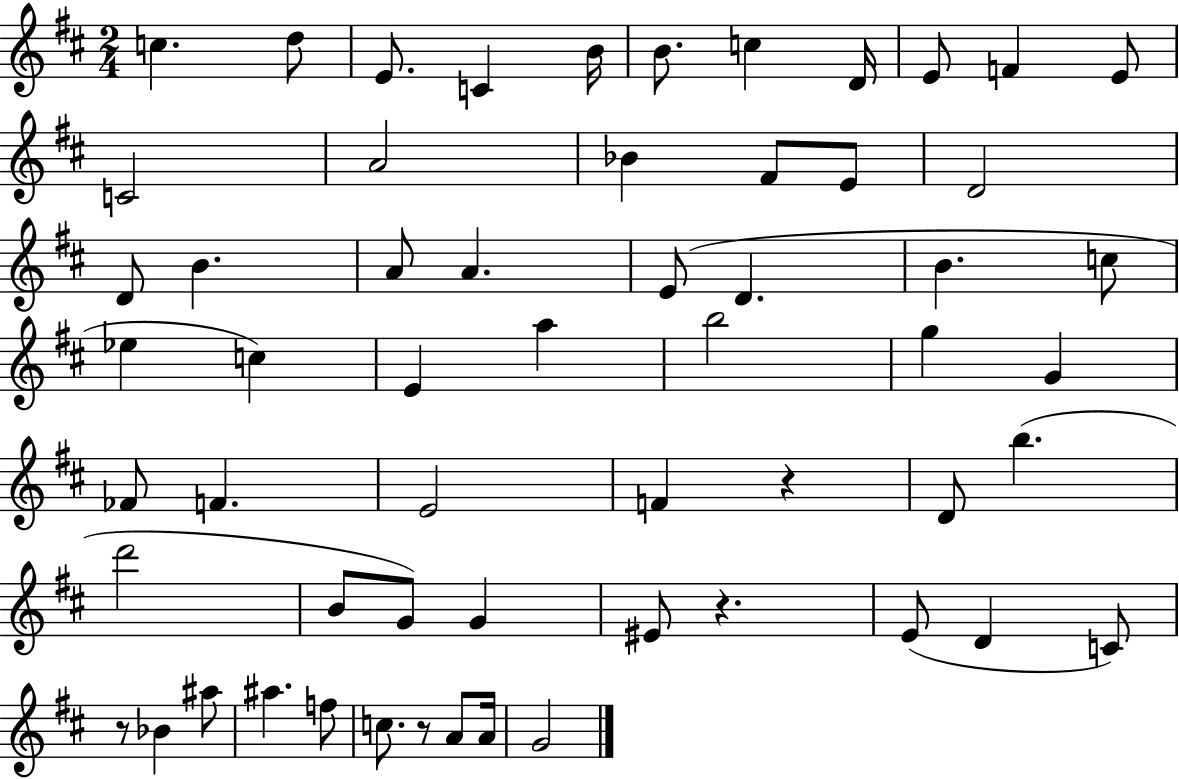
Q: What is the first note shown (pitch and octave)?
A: C5